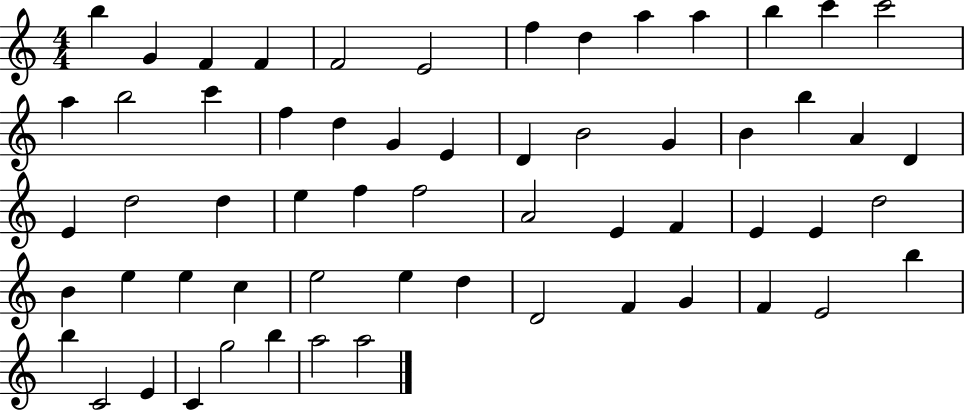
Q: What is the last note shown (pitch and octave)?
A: A5